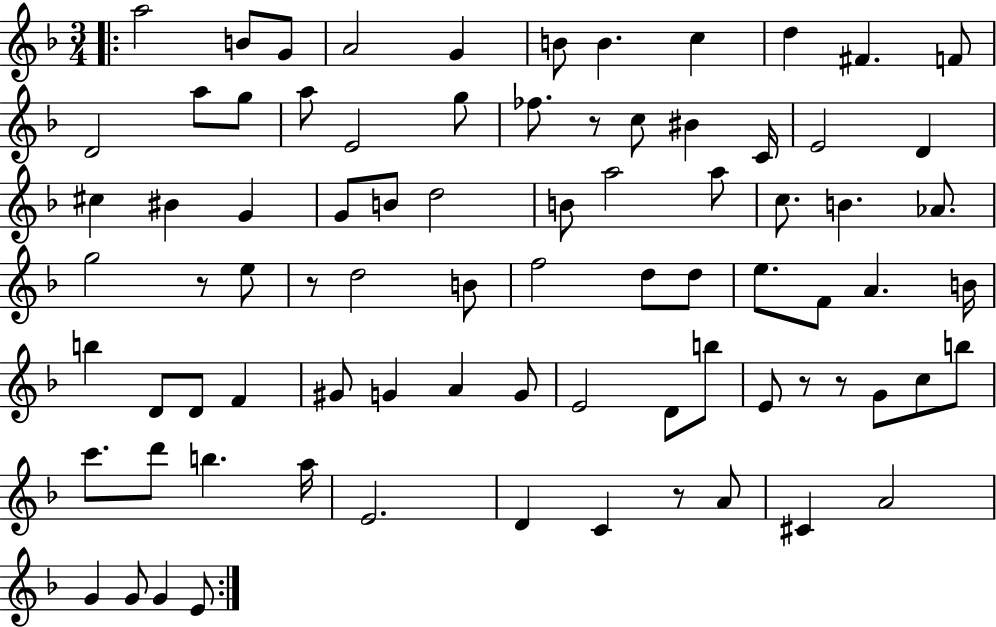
{
  \clef treble
  \numericTimeSignature
  \time 3/4
  \key f \major
  \repeat volta 2 { \bar ".|:" a''2 b'8 g'8 | a'2 g'4 | b'8 b'4. c''4 | d''4 fis'4. f'8 | \break d'2 a''8 g''8 | a''8 e'2 g''8 | fes''8. r8 c''8 bis'4 c'16 | e'2 d'4 | \break cis''4 bis'4 g'4 | g'8 b'8 d''2 | b'8 a''2 a''8 | c''8. b'4. aes'8. | \break g''2 r8 e''8 | r8 d''2 b'8 | f''2 d''8 d''8 | e''8. f'8 a'4. b'16 | \break b''4 d'8 d'8 f'4 | gis'8 g'4 a'4 g'8 | e'2 d'8 b''8 | e'8 r8 r8 g'8 c''8 b''8 | \break c'''8. d'''8 b''4. a''16 | e'2. | d'4 c'4 r8 a'8 | cis'4 a'2 | \break g'4 g'8 g'4 e'8 | }
}